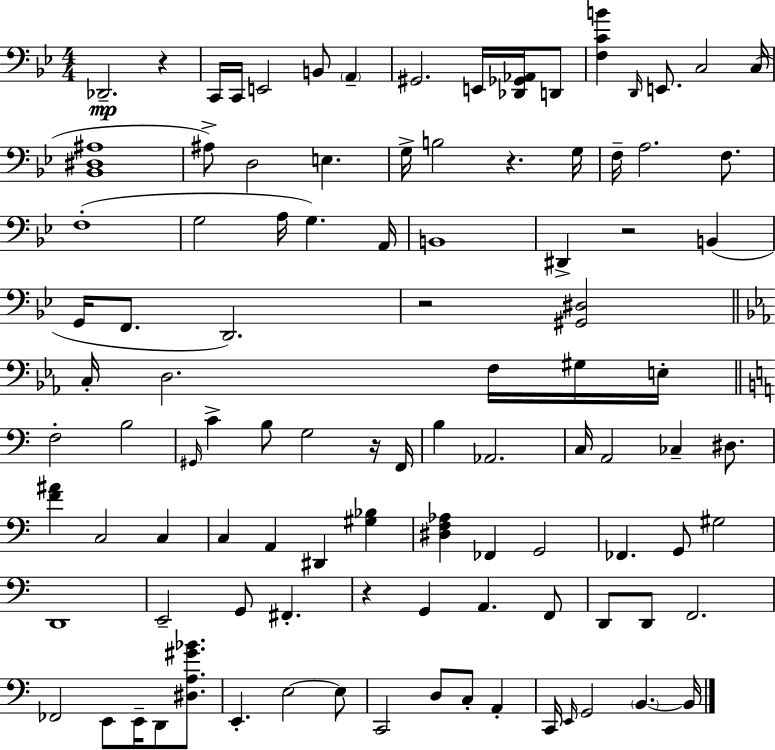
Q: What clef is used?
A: bass